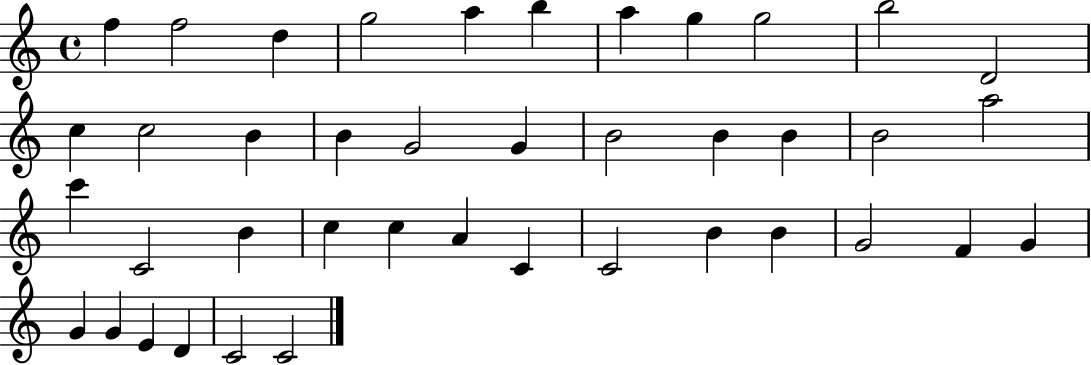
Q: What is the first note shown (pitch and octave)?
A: F5